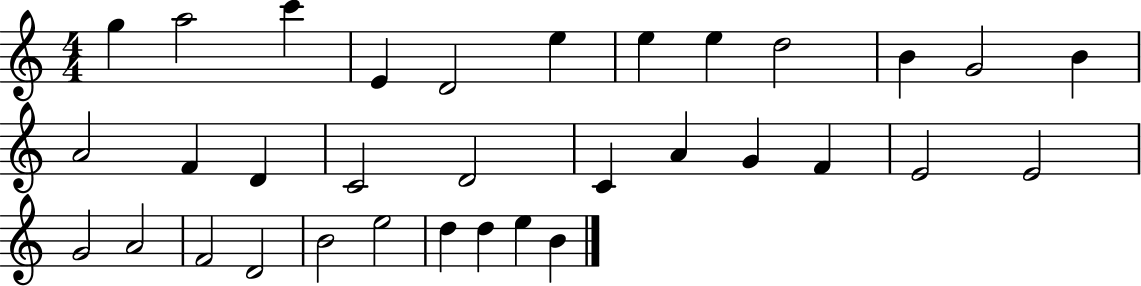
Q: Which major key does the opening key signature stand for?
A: C major